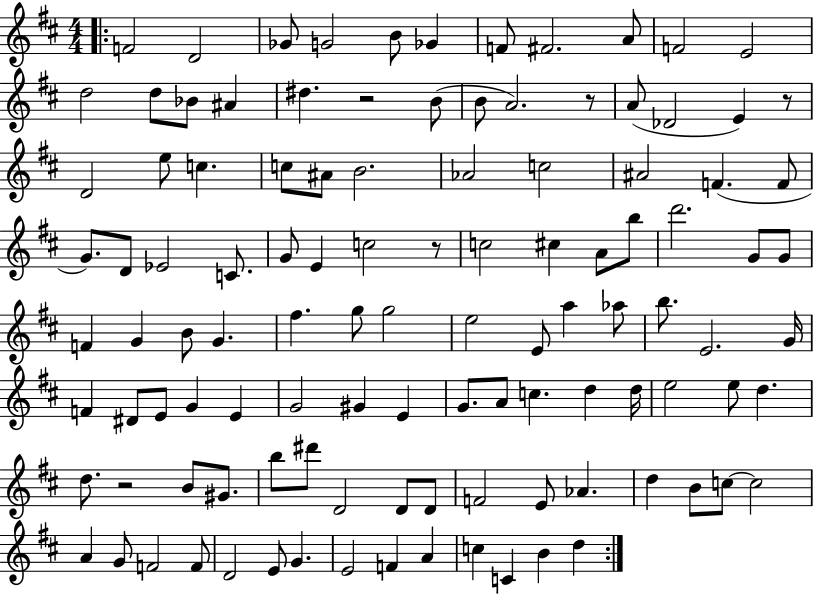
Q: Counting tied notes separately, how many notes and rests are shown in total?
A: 111